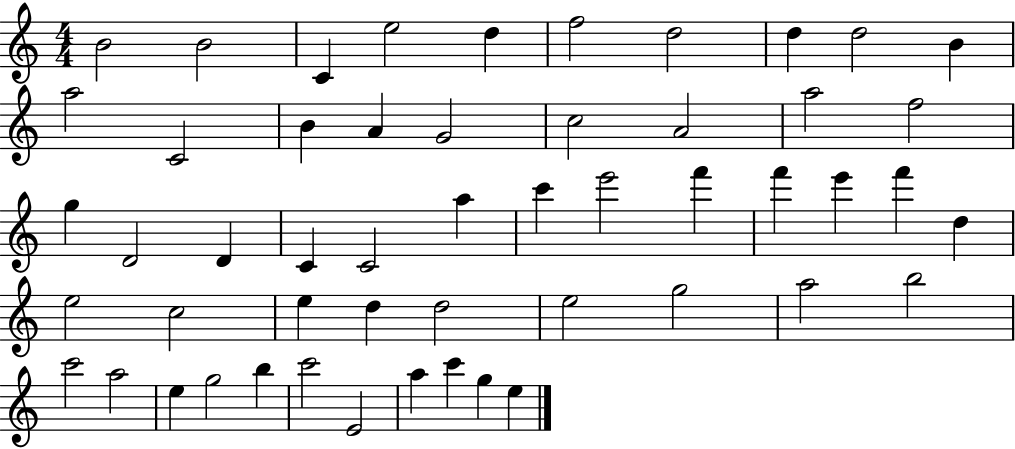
B4/h B4/h C4/q E5/h D5/q F5/h D5/h D5/q D5/h B4/q A5/h C4/h B4/q A4/q G4/h C5/h A4/h A5/h F5/h G5/q D4/h D4/q C4/q C4/h A5/q C6/q E6/h F6/q F6/q E6/q F6/q D5/q E5/h C5/h E5/q D5/q D5/h E5/h G5/h A5/h B5/h C6/h A5/h E5/q G5/h B5/q C6/h E4/h A5/q C6/q G5/q E5/q